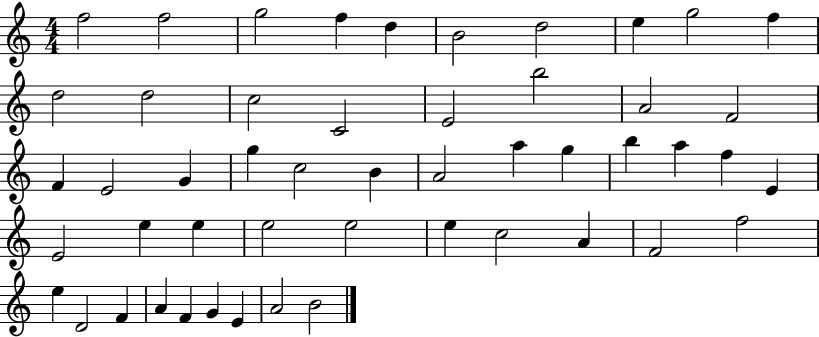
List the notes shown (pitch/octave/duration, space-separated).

F5/h F5/h G5/h F5/q D5/q B4/h D5/h E5/q G5/h F5/q D5/h D5/h C5/h C4/h E4/h B5/h A4/h F4/h F4/q E4/h G4/q G5/q C5/h B4/q A4/h A5/q G5/q B5/q A5/q F5/q E4/q E4/h E5/q E5/q E5/h E5/h E5/q C5/h A4/q F4/h F5/h E5/q D4/h F4/q A4/q F4/q G4/q E4/q A4/h B4/h